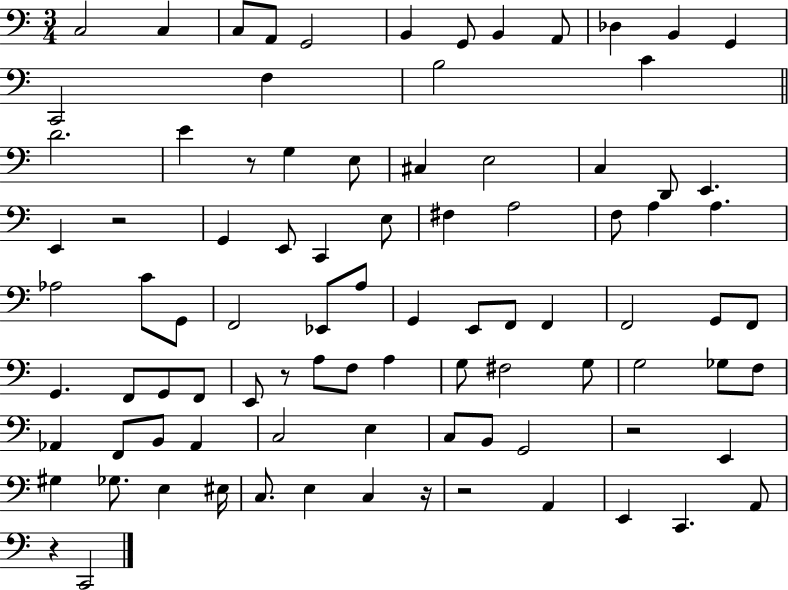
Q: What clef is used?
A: bass